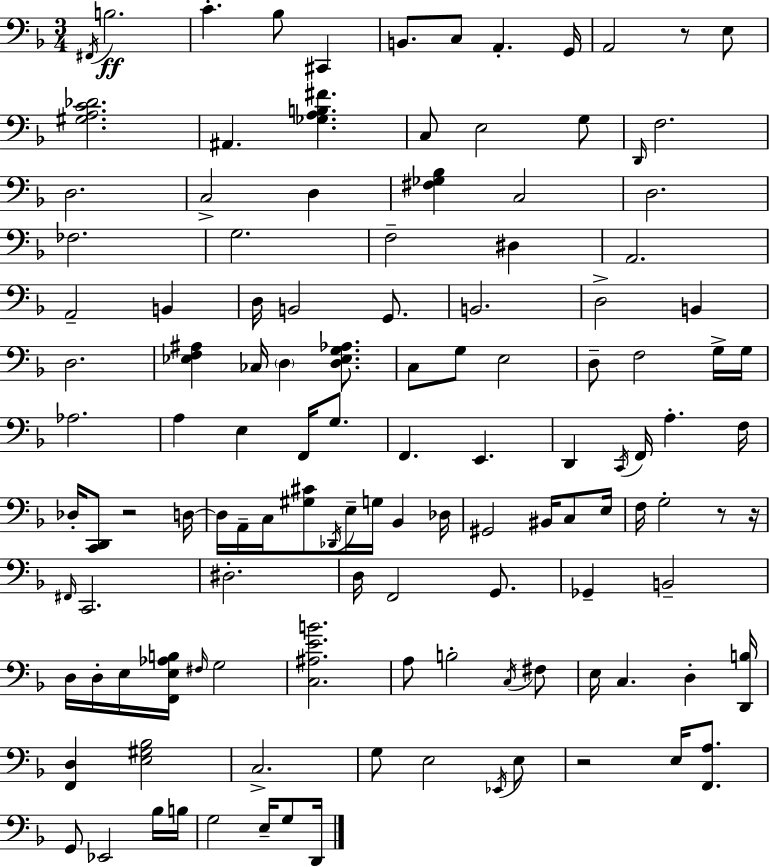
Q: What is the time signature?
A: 3/4